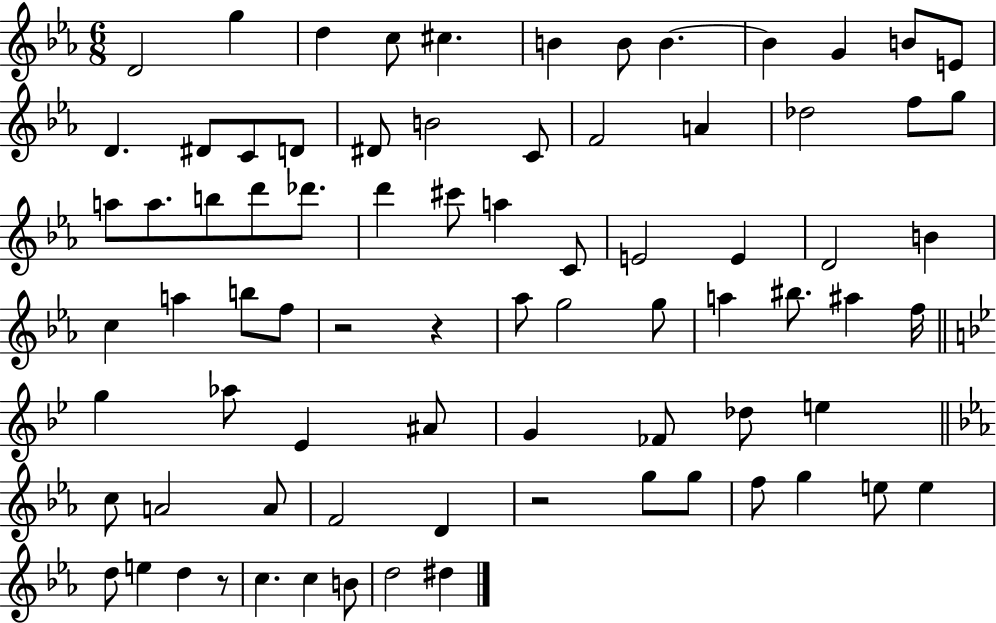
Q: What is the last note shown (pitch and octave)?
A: D#5